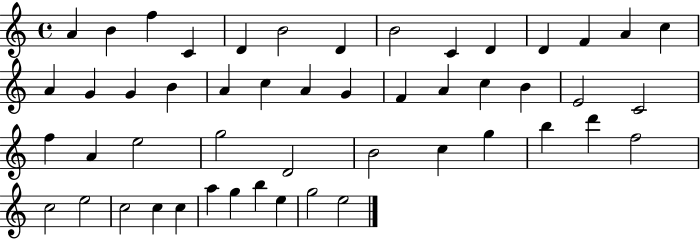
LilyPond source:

{
  \clef treble
  \time 4/4
  \defaultTimeSignature
  \key c \major
  a'4 b'4 f''4 c'4 | d'4 b'2 d'4 | b'2 c'4 d'4 | d'4 f'4 a'4 c''4 | \break a'4 g'4 g'4 b'4 | a'4 c''4 a'4 g'4 | f'4 a'4 c''4 b'4 | e'2 c'2 | \break f''4 a'4 e''2 | g''2 d'2 | b'2 c''4 g''4 | b''4 d'''4 f''2 | \break c''2 e''2 | c''2 c''4 c''4 | a''4 g''4 b''4 e''4 | g''2 e''2 | \break \bar "|."
}